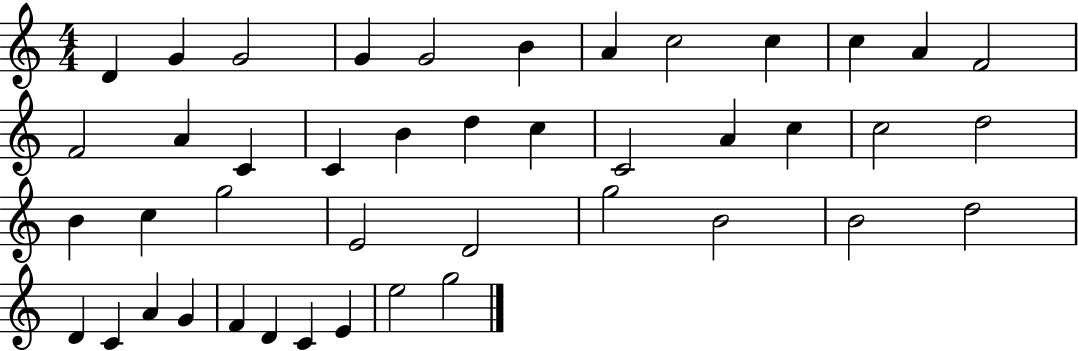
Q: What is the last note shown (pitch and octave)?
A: G5